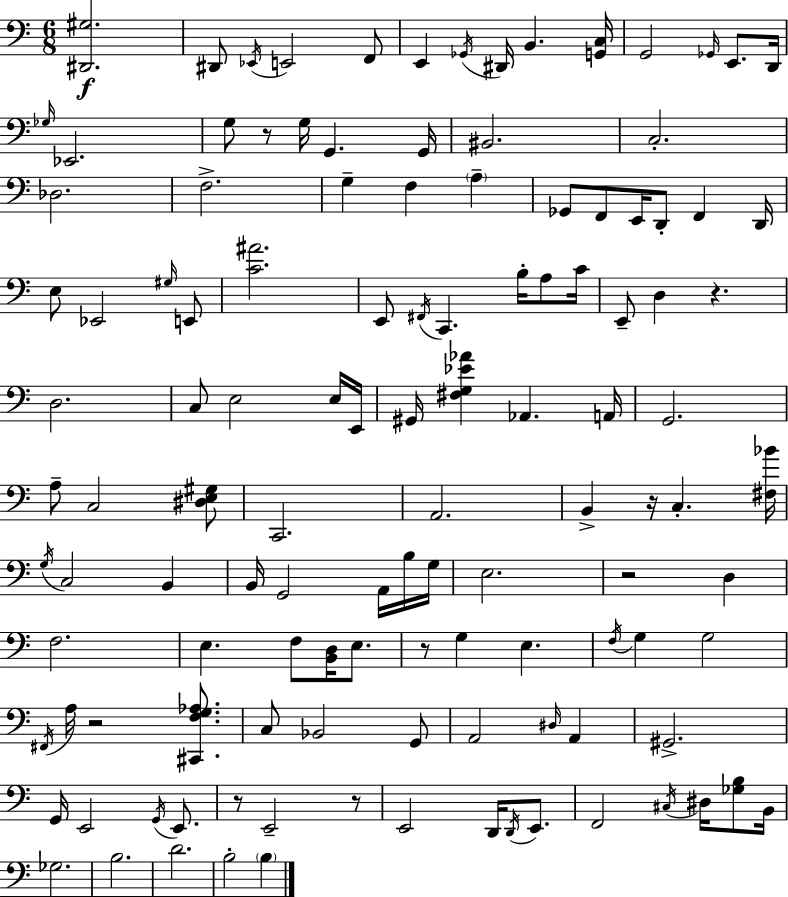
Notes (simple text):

[D#2,G#3]/h. D#2/e {Eb2/s} E2/h F2/e E2/q {Gb2/s} D#2/s B2/q. [G2,C3]/s G2/h {Gb2/s} E2/e. D2/s {Gb3/s} Eb2/h. G3/e R/e G3/s G2/q. G2/s B#2/h. C3/h. Db3/h. F3/h. G3/q F3/q A3/q Gb2/e F2/e E2/s D2/e F2/q D2/s E3/e Eb2/h {G#3/s} E2/e [C4,A#4]/h. E2/e {F#2/s} C2/q. B3/s A3/e C4/s E2/e D3/q R/q. D3/h. C3/e E3/h E3/s E2/s G#2/s [F#3,G3,Eb4,Ab4]/q Ab2/q. A2/s G2/h. A3/e C3/h [D#3,E3,G#3]/e C2/h. A2/h. B2/q R/s C3/q. [F#3,Bb4]/s {G3/s} C3/h B2/q B2/s G2/h A2/s B3/s G3/s E3/h. R/h D3/q F3/h. E3/q. F3/e [B2,D3]/s E3/e. R/e G3/q E3/q. {F3/s} G3/q G3/h {F#2/s} A3/s R/h [C#2,F3,G3,Ab3]/e. C3/e Bb2/h G2/e A2/h {D#3/s} A2/q G#2/h. G2/s E2/h {G2/s} E2/e. R/e E2/h R/e E2/h D2/s {D2/s} E2/e. F2/h {C#3/s} D#3/s [Gb3,B3]/e B2/s Gb3/h. B3/h. D4/h. B3/h B3/q